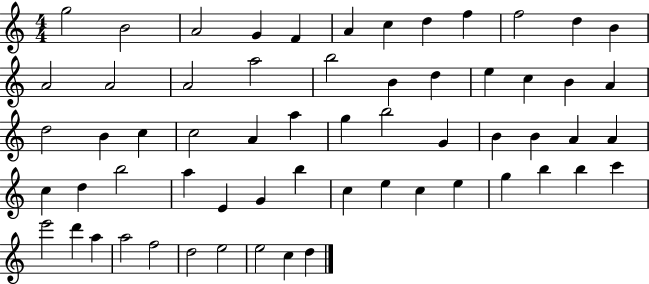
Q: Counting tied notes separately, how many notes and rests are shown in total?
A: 61